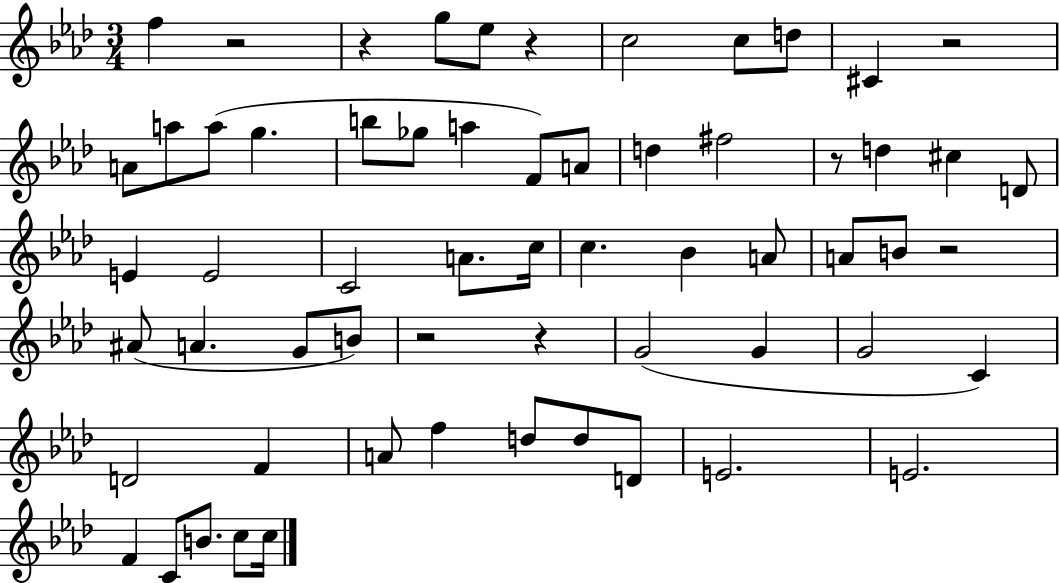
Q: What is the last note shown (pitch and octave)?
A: C5